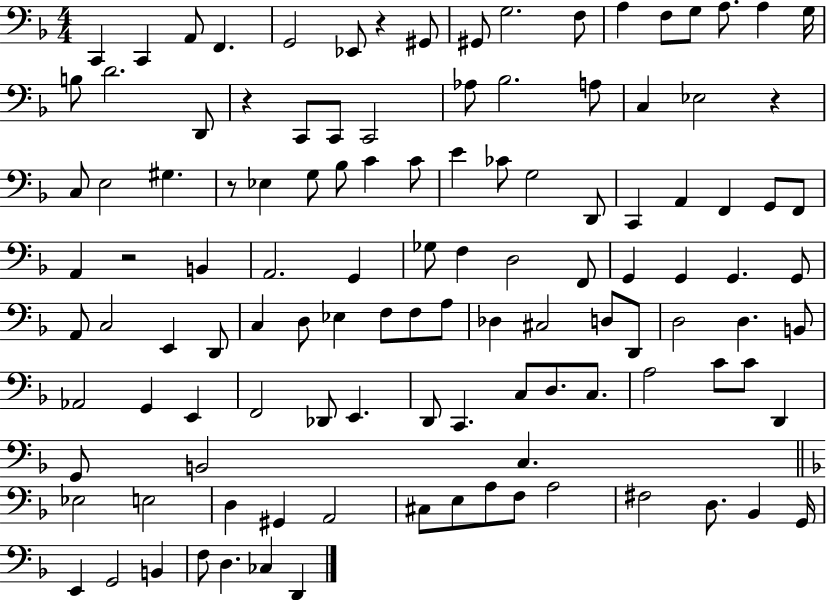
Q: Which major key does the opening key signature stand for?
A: F major